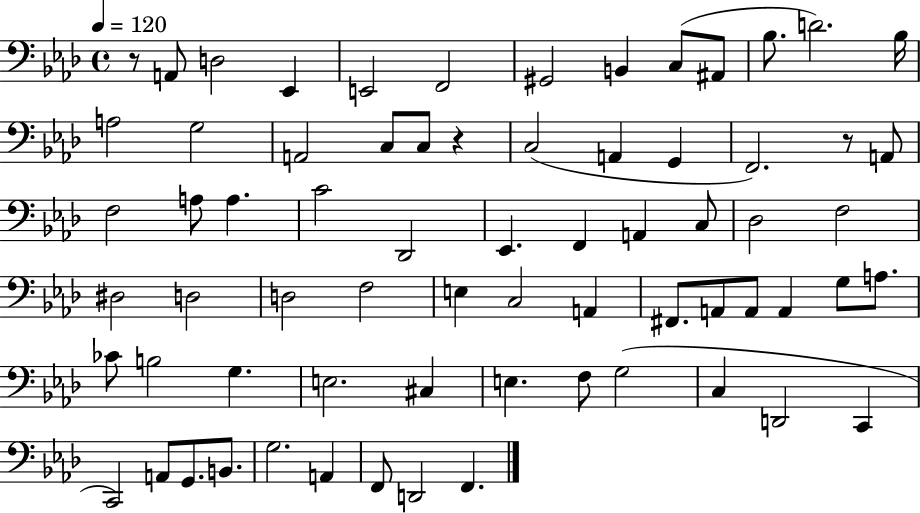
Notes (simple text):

R/e A2/e D3/h Eb2/q E2/h F2/h G#2/h B2/q C3/e A#2/e Bb3/e. D4/h. Bb3/s A3/h G3/h A2/h C3/e C3/e R/q C3/h A2/q G2/q F2/h. R/e A2/e F3/h A3/e A3/q. C4/h Db2/h Eb2/q. F2/q A2/q C3/e Db3/h F3/h D#3/h D3/h D3/h F3/h E3/q C3/h A2/q F#2/e. A2/e A2/e A2/q G3/e A3/e. Cb4/e B3/h G3/q. E3/h. C#3/q E3/q. F3/e G3/h C3/q D2/h C2/q C2/h A2/e G2/e. B2/e. G3/h. A2/q F2/e D2/h F2/q.